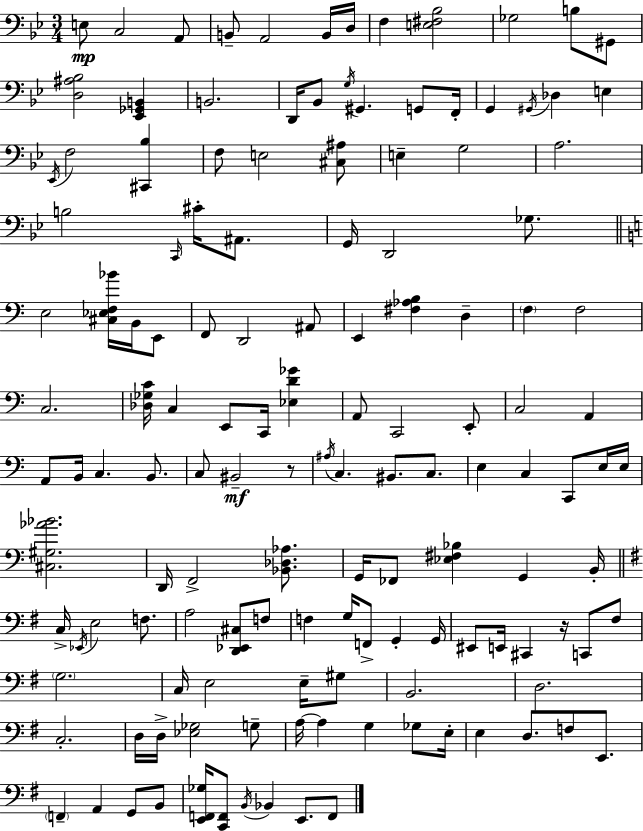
X:1
T:
M:3/4
L:1/8
K:Gm clef=bass
!mp!=E, C,4 A,, | !tenuto!=B,, A,,4 =B,,/2 D,/2 | F,2 [=E,^F,B,]4 | _G,4 =B, ^G,, |
[D,^A,B,]4 [E,,_G,,=B,,]2 | =B,,6 | D,,/2 B,, {/G,/2} ^G,,3 =G,, .F,,/2 | G,,2 {/^G,,/2} _D,2 =E,2 |
{/E,,/2} F,4 [^C,,B,]2 | F, =E,4 [^C,^A,] | !tenuto!=E,2 G,4 | A,6 |
=B,4 {C,,/2} .^C/2 ^A,,3/2 | G,,/2 D,,4 _G,3/2 ||
K:C clef=bass
E,4 [^C,_E,F,_B]/2 =B,,/2 =E,, | F,, D,,4 ^A,, | E,,2 [^F,_A,B,]2 !tenuto!D,2 | F,2 F,4 |
C,6 | [_D,_G,C]/2 C,2 E,, C,,/2 [_E,=D_G]2 | A,, C,,4 .E,, | C,4 A,,2 |
A,, B,,/2 C,3 B,,3/2 | C, !mf!!tenuto!^B,,4 z | {/^A,/2} C,3 ^B,,3/2 C,3/2 | E,2 C,2 C,, E,/2 E,/2 |
[^C,^G,_A_B]6 | D,,/2 !accent!F,,4 [_B,,_D,_A,]3/2 | G,,/2 _F,, [_E,^F,_B,]2 G,,2 .=B,,/2 ||
K:G clef=bass
!accent!C,/2 {/_E,,/2} =E,4 =F,3/2 | A,4 [D,,_E,,^C,] =F, | =F,2 G,/2 !accent!=F,, .G,,2 G,,/2 | ^E,, =E,,/2 ^C,,2 z/2 =C,, F, |
G,6 | C,/2 E,4 !tenuto!E,/2 ^G, | B,,6 | D,6 |
.C,6 | D,/2 !accent!D,/2 [_E,_G,]4 !tenuto!=G, | A,/2- A,2 G,2 _G, .E,/2 | E,2 D,3/2 =F, E,,3/2 |
!tenuto!=F,,2 A,,2 G,, B,, | [E,,=F,,_G,]/2 [C,,=F,,] {/B,,/2} _B,,2 E,,3/2 =F,, |]